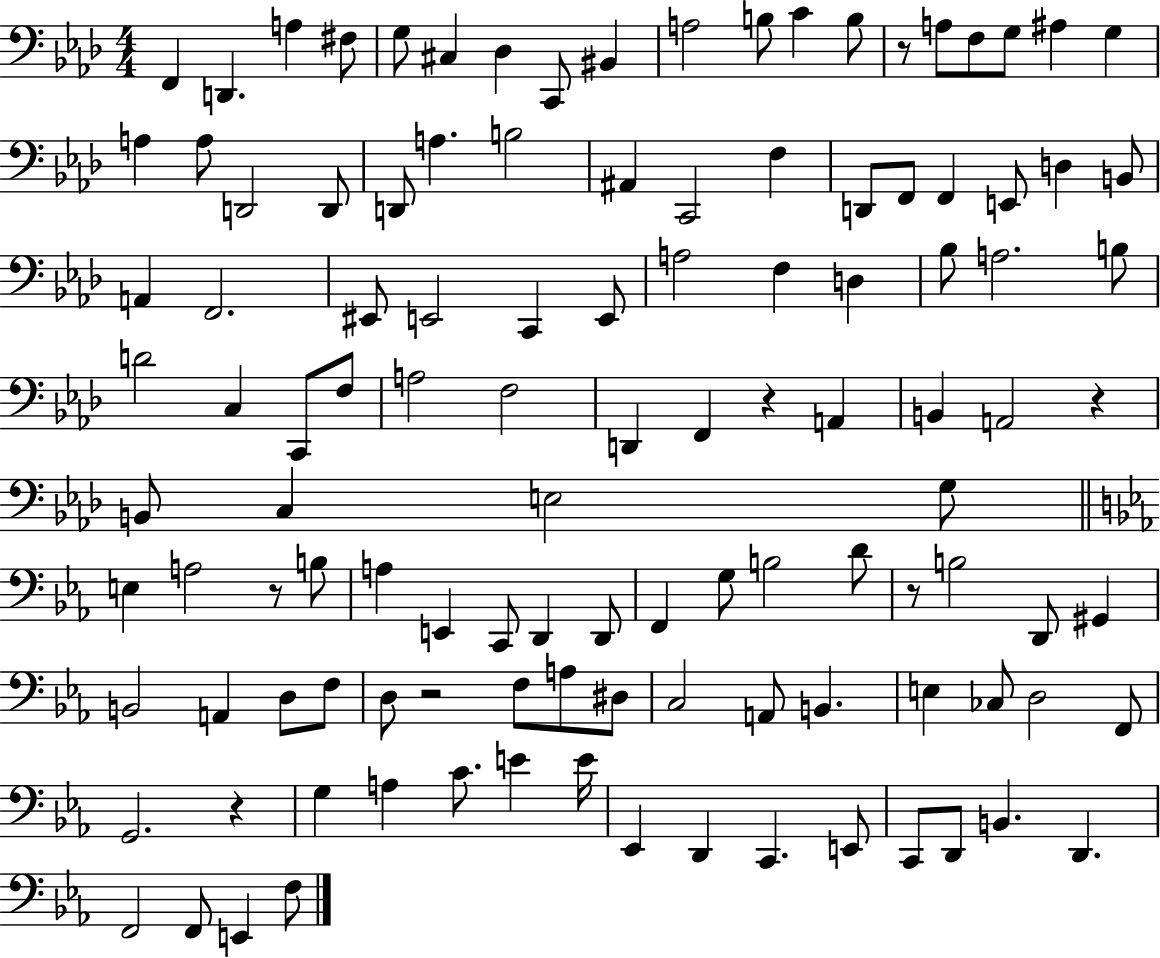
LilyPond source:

{
  \clef bass
  \numericTimeSignature
  \time 4/4
  \key aes \major
  f,4 d,4. a4 fis8 | g8 cis4 des4 c,8 bis,4 | a2 b8 c'4 b8 | r8 a8 f8 g8 ais4 g4 | \break a4 a8 d,2 d,8 | d,8 a4. b2 | ais,4 c,2 f4 | d,8 f,8 f,4 e,8 d4 b,8 | \break a,4 f,2. | eis,8 e,2 c,4 e,8 | a2 f4 d4 | bes8 a2. b8 | \break d'2 c4 c,8 f8 | a2 f2 | d,4 f,4 r4 a,4 | b,4 a,2 r4 | \break b,8 c4 e2 g8 | \bar "||" \break \key ees \major e4 a2 r8 b8 | a4 e,4 c,8 d,4 d,8 | f,4 g8 b2 d'8 | r8 b2 d,8 gis,4 | \break b,2 a,4 d8 f8 | d8 r2 f8 a8 dis8 | c2 a,8 b,4. | e4 ces8 d2 f,8 | \break g,2. r4 | g4 a4 c'8. e'4 e'16 | ees,4 d,4 c,4. e,8 | c,8 d,8 b,4. d,4. | \break f,2 f,8 e,4 f8 | \bar "|."
}